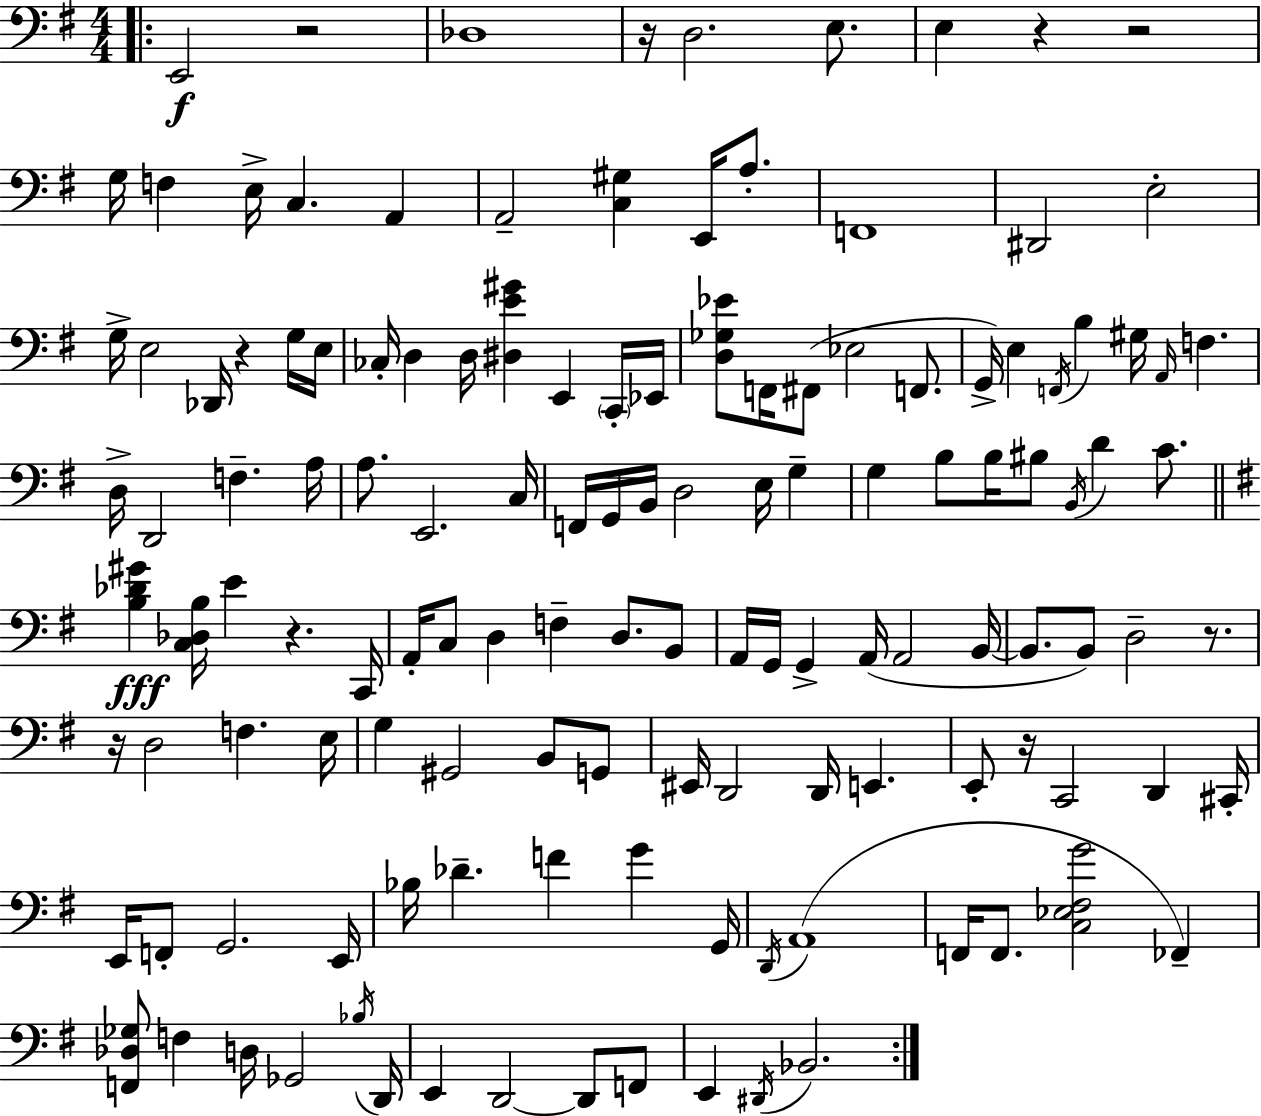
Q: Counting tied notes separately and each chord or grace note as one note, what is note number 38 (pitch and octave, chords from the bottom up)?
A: B3